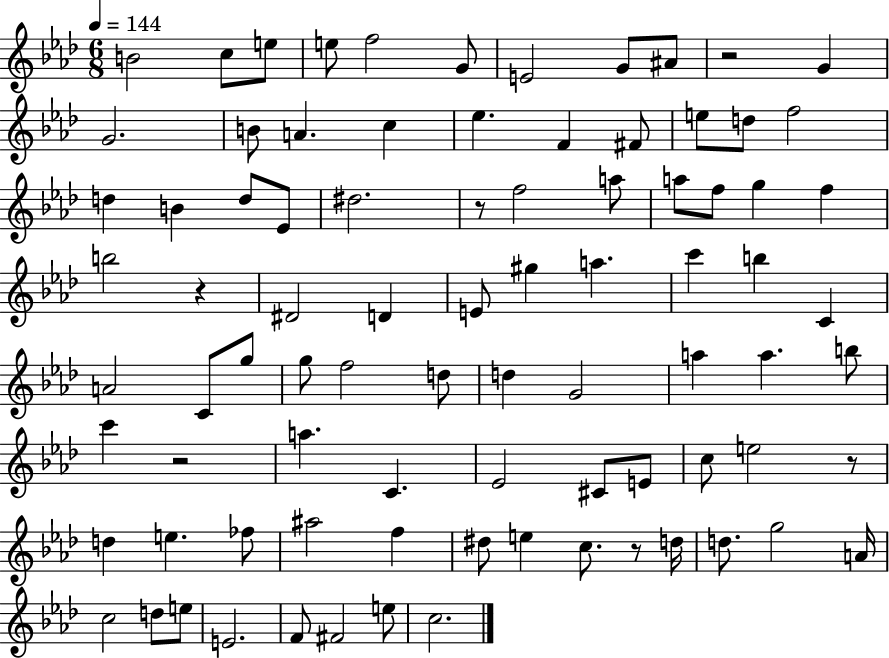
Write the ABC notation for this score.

X:1
T:
M:6/8
L:1/8
Q:1/4=144
K:Ab
=B4 c =e | =e f4 G | =E4 G ^A | z4 G2 |
G6 | =B =A3 c2 | e3 F2 ^F | =e =d f4 |
=d2 =B2 =d E | ^d6 | z f4 =a | =a f g2 f2 |
=b4 z2 | ^D4 =D2 | =E ^g2 =a3 | c'2 =b2 C2 |
=A4 C g | g f4 =d | =d2 G4 | =a2 =a3 =b |
c'2 z4 | =a3 C3 | E4 ^C =E | c =e4 z |
=d2 =e3 _f | ^a4 f2 | ^d =e2 c3/2 z =d/2 | =d3/2 g4 =A/2 |
c4 =d =e | =E6 | F ^F4 =e | c6 |]